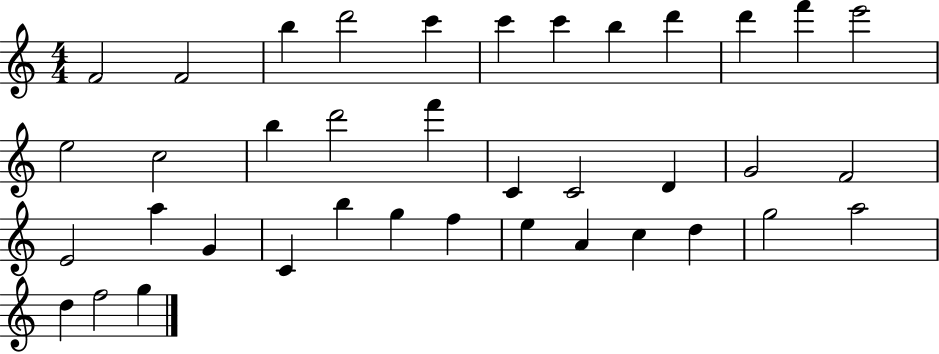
X:1
T:
M:4/4
L:1/8
K:C
F4 F4 | b2 d'4 c'2 | c'2 c'2 b2 d'2 | d'2 f'2 e'4 |
e4 c4 | b2 d'4 f'2 | C2 C4 D2 | G4 F4 |
E4 a2 G2 | C2 b2 g2 f2 | e2 A2 c2 d2 | g4 a4 |
d2 f4 g2 |]